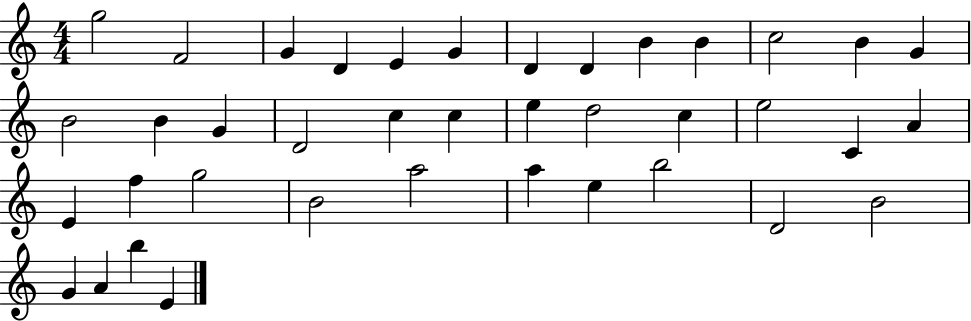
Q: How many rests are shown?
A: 0